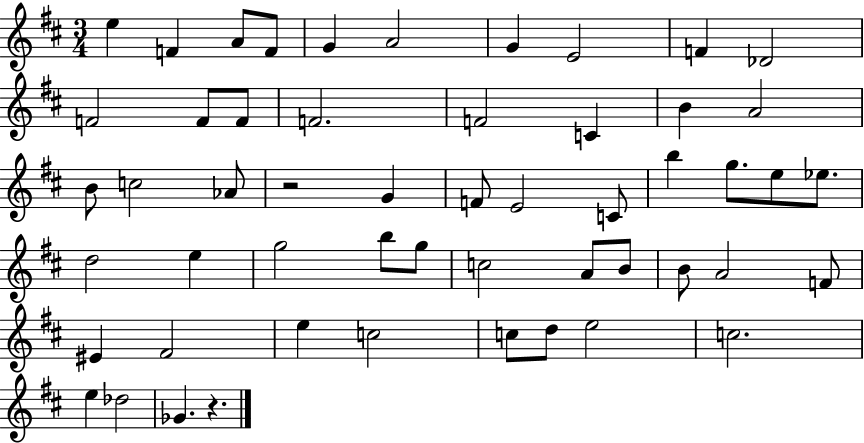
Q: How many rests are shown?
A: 2